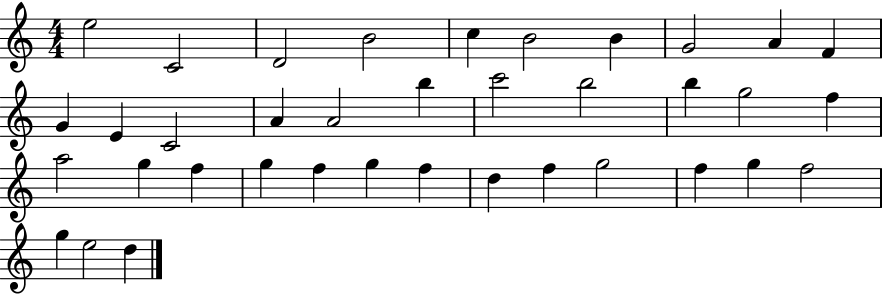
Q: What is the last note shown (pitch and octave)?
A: D5